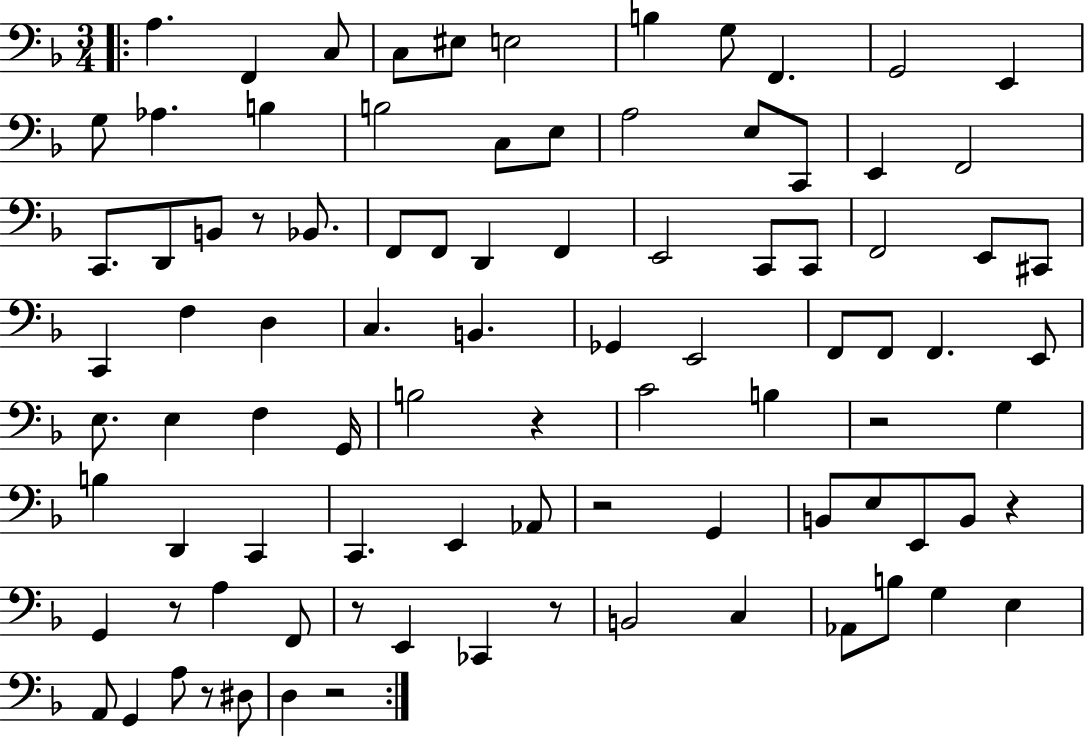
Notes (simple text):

A3/q. F2/q C3/e C3/e E#3/e E3/h B3/q G3/e F2/q. G2/h E2/q G3/e Ab3/q. B3/q B3/h C3/e E3/e A3/h E3/e C2/e E2/q F2/h C2/e. D2/e B2/e R/e Bb2/e. F2/e F2/e D2/q F2/q E2/h C2/e C2/e F2/h E2/e C#2/e C2/q F3/q D3/q C3/q. B2/q. Gb2/q E2/h F2/e F2/e F2/q. E2/e E3/e. E3/q F3/q G2/s B3/h R/q C4/h B3/q R/h G3/q B3/q D2/q C2/q C2/q. E2/q Ab2/e R/h G2/q B2/e E3/e E2/e B2/e R/q G2/q R/e A3/q F2/e R/e E2/q Cb2/q R/e B2/h C3/q Ab2/e B3/e G3/q E3/q A2/e G2/q A3/e R/e D#3/e D3/q R/h